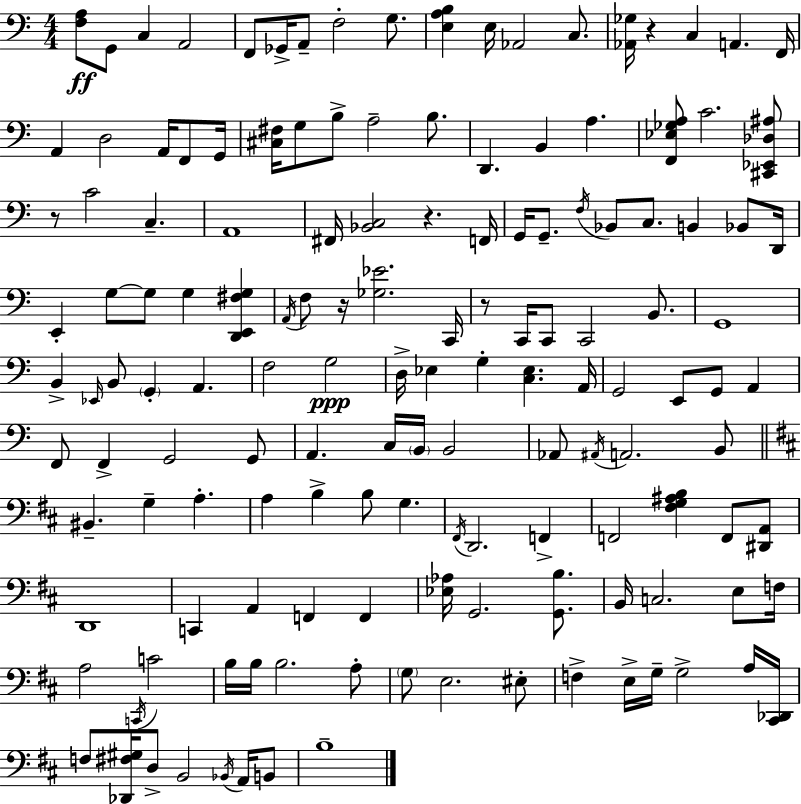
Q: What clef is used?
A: bass